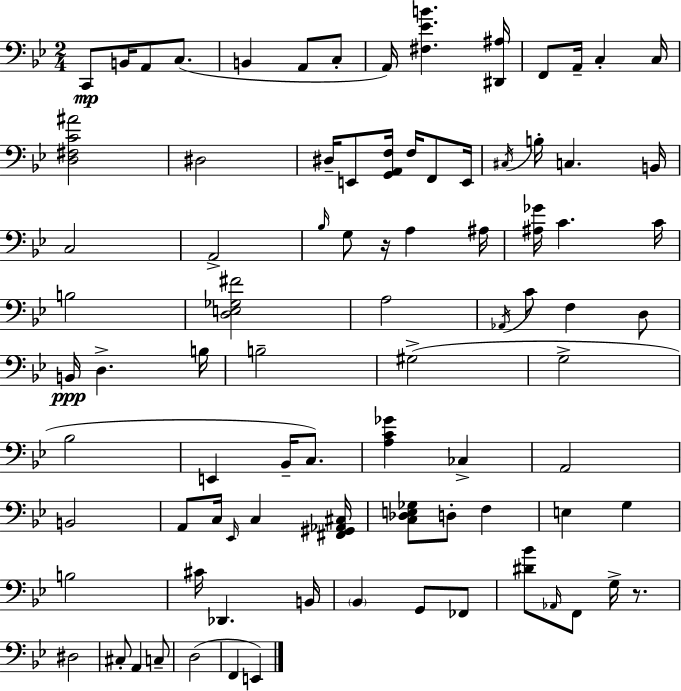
{
  \clef bass
  \numericTimeSignature
  \time 2/4
  \key g \minor
  c,8\mp b,16 a,8 c8.( | b,4 a,8 c8-. | a,16) <fis ees' b'>4. <dis, ais>16 | f,8 a,16-- c4-. c16 | \break <d fis c' ais'>2 | dis2 | dis16-- e,8 <g, a, f>16 f16 f,8 e,16 | \acciaccatura { cis16 } b16-. c4. b,16 | \break c2 | a,2-> | \grace { bes16 } g8 r16 a4 ais16 | <ais ges'>16 c'4. c'16 | \break b2 | <d e ges fis'>2 | a2 | \acciaccatura { aes,16 } c'8 f4 d8 | \break b,16\ppp d4.-> b16 | b2-- | gis2->( | g2-> | \break bes2 | e,4 bes,16-- c8.) | <a c' ges'>4 ces4-> | a,2 | \break b,2 | a,8 c16 \grace { ees,16 } c4 <fis, gis, aes, cis>16 | <c des e ges>8 d8-. f4 | e4 g4 | \break b2 | cis'16 des,4. b,16 | \parenthesize bes,4 g,8 fes,8 | <dis' bes'>8 \grace { aes,16 } f,8 g16-> r8. | \break dis2 | cis8-. a,4 c8-- | d2( | f,4 e,4) | \break \bar "|."
}